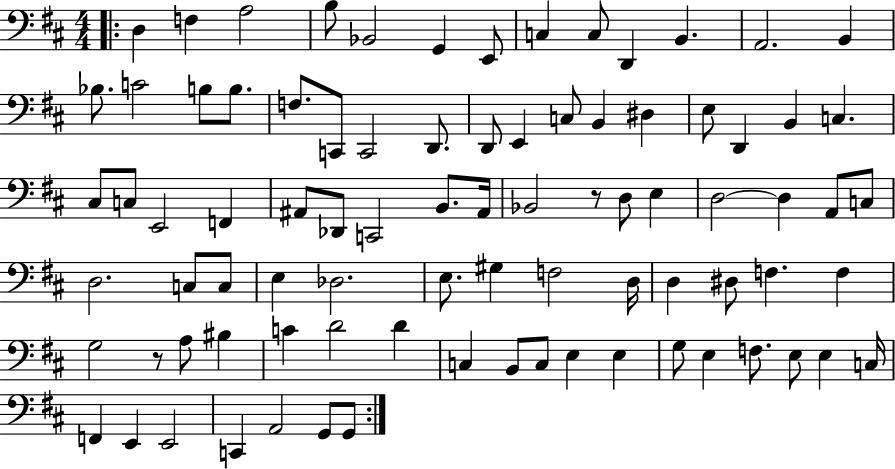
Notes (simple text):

D3/q F3/q A3/h B3/e Bb2/h G2/q E2/e C3/q C3/e D2/q B2/q. A2/h. B2/q Bb3/e. C4/h B3/e B3/e. F3/e. C2/e C2/h D2/e. D2/e E2/q C3/e B2/q D#3/q E3/e D2/q B2/q C3/q. C#3/e C3/e E2/h F2/q A#2/e Db2/e C2/h B2/e. A#2/s Bb2/h R/e D3/e E3/q D3/h D3/q A2/e C3/e D3/h. C3/e C3/e E3/q Db3/h. E3/e. G#3/q F3/h D3/s D3/q D#3/e F3/q. F3/q G3/h R/e A3/e B#3/q C4/q D4/h D4/q C3/q B2/e C3/e E3/q E3/q G3/e E3/q F3/e. E3/e E3/q C3/s F2/q E2/q E2/h C2/q A2/h G2/e G2/e